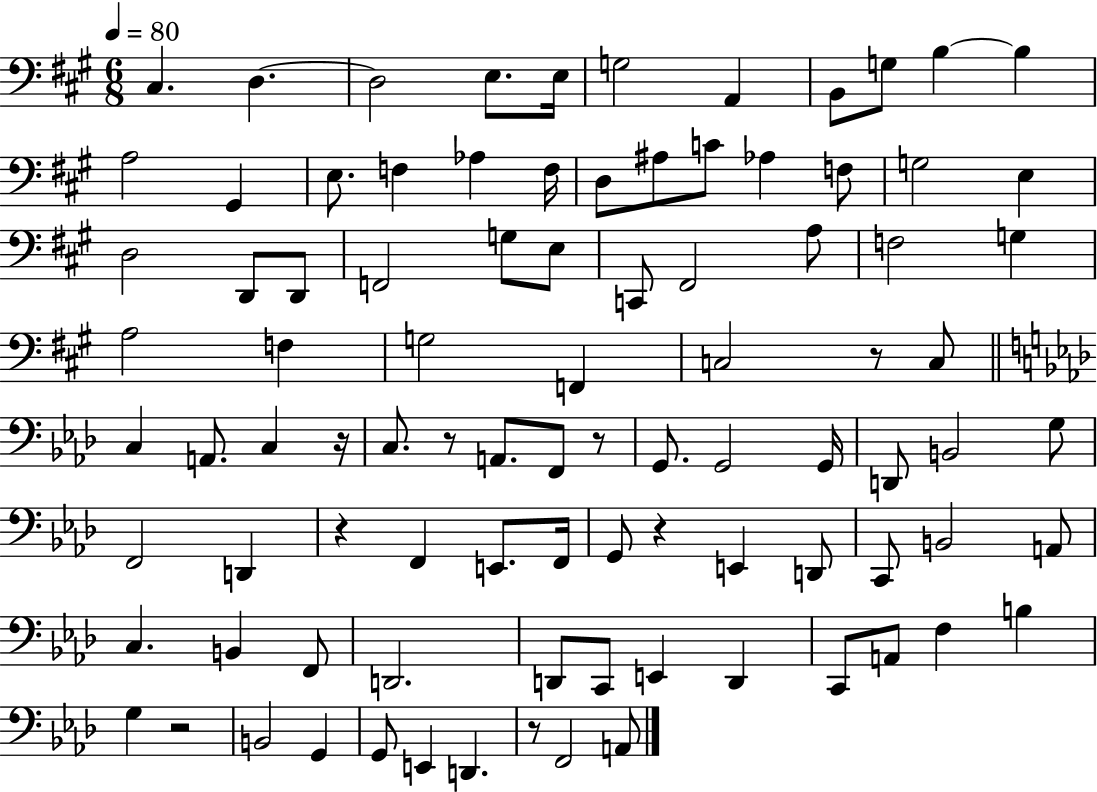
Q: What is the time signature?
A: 6/8